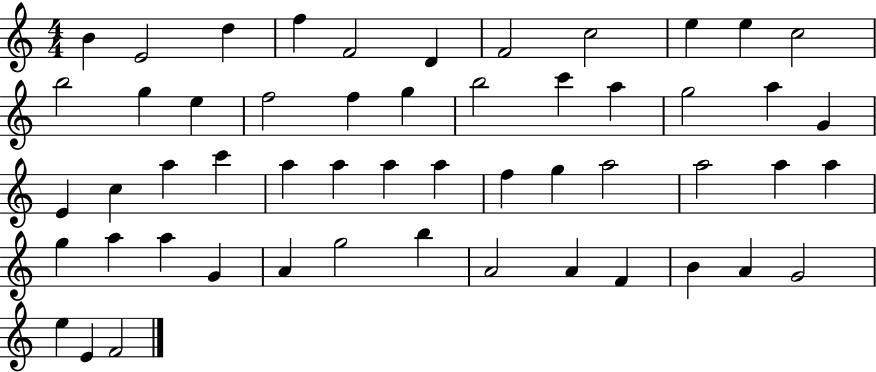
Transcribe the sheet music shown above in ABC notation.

X:1
T:
M:4/4
L:1/8
K:C
B2 E4 d2 | f2 F4 D2 | F4 c4 | e2 e2 c4 |
b4 g2 e2 | f4 f2 g2 | b4 c'2 a2 | g4 a2 G2 |
E2 c2 a2 c'2 | a2 a2 a2 a2 | f2 g2 a4 | a4 a2 a2 |
g2 a2 a2 G2 | A2 g4 b2 | A4 A2 F2 | B2 A2 G4 |
e2 E2 F4 |]